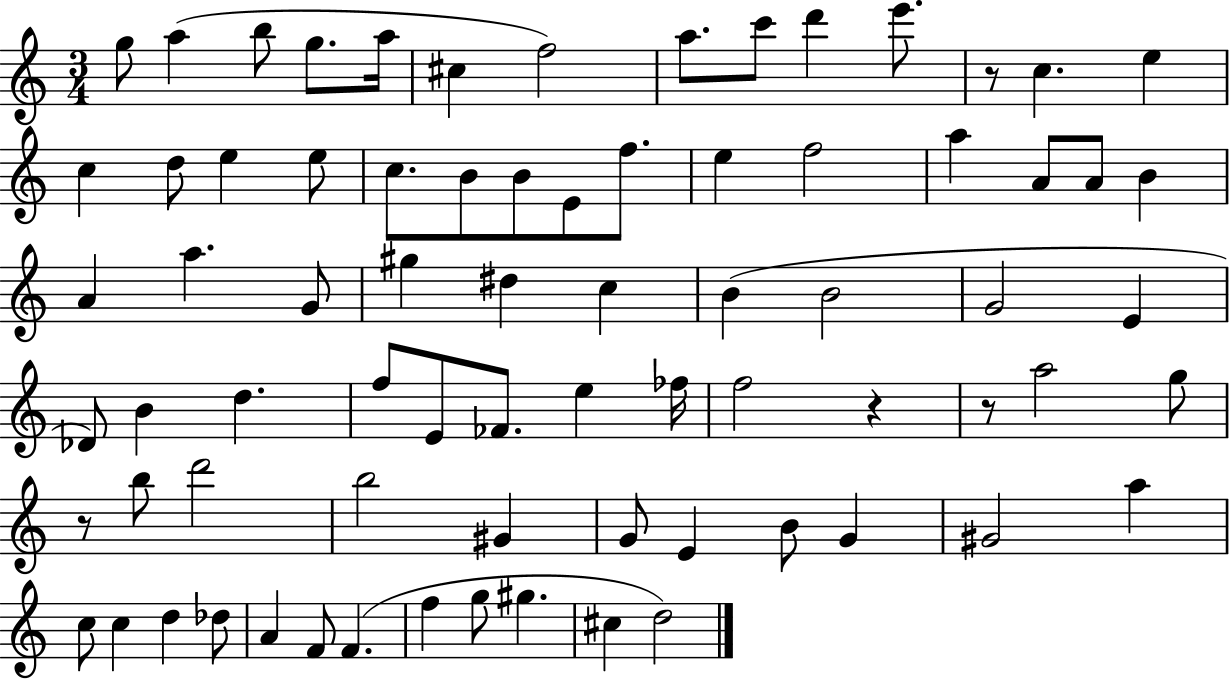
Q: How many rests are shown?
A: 4